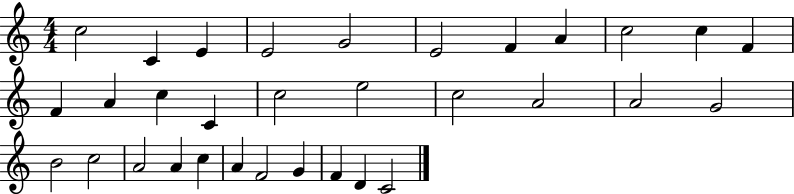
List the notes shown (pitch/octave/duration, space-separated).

C5/h C4/q E4/q E4/h G4/h E4/h F4/q A4/q C5/h C5/q F4/q F4/q A4/q C5/q C4/q C5/h E5/h C5/h A4/h A4/h G4/h B4/h C5/h A4/h A4/q C5/q A4/q F4/h G4/q F4/q D4/q C4/h